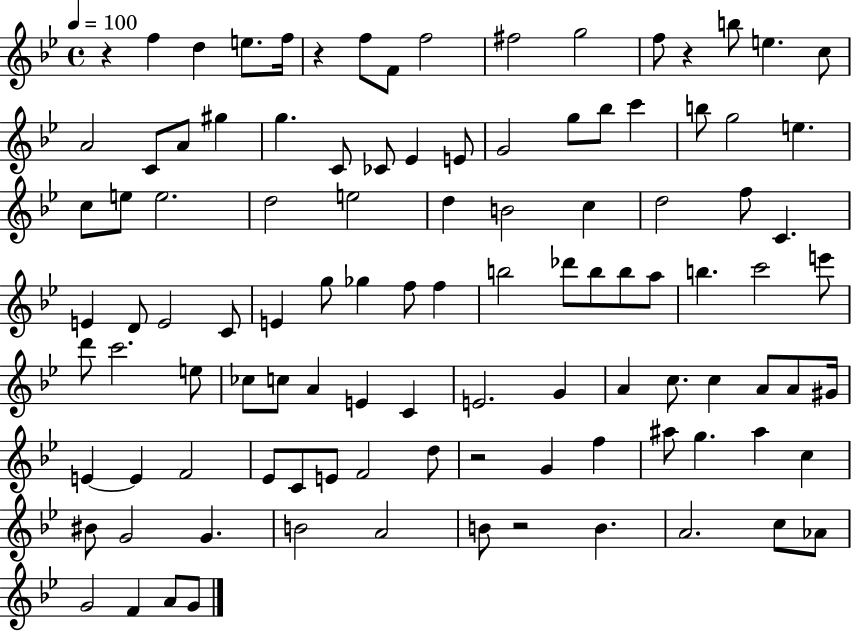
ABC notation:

X:1
T:
M:C
L:1/8
Q:1/4=100
K:Bb
z2 f2 d2 =e3/2 f/2 | z2 f F f4 | ^f4 g4 | f z2 =b =e3 c |
A4 C A ^g2 | g3 C _C E2 =E | G4 g b c'2 | =b g4 =e3 |
c =e =e6 | d4 =e4 | d2 =B4 c2 | d4 f C3 |
=E2 D =E4 C | =E2 g _g2 f f2 | =b4 _d' =b =b a | =b3 c'4 =e' |
d' c'6 =e | _c =c A2 =E2 =C2 | =E6 G2 | A2 c3/2 c2 A A ^G/2 |
=E2- =E2 F4 | E C =E F4 d | z4 G2 f2 | ^a g3 ^a2 c2 |
^B G4 G3 | =B4 A4 | =B z4 =B3 | A6 c _A |
G4 F2 A G |]